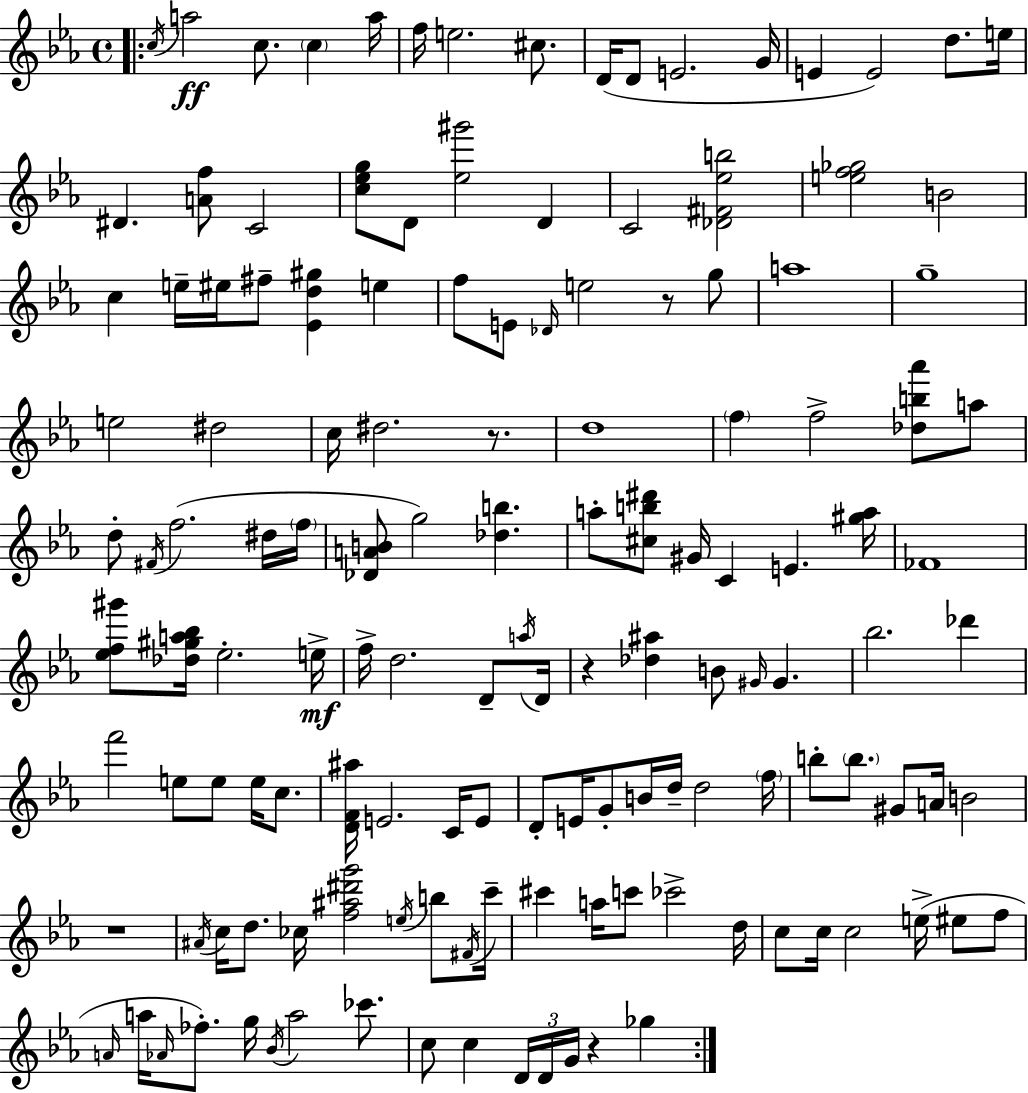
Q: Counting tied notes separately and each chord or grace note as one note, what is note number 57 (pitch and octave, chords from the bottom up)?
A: [Db5,B5]